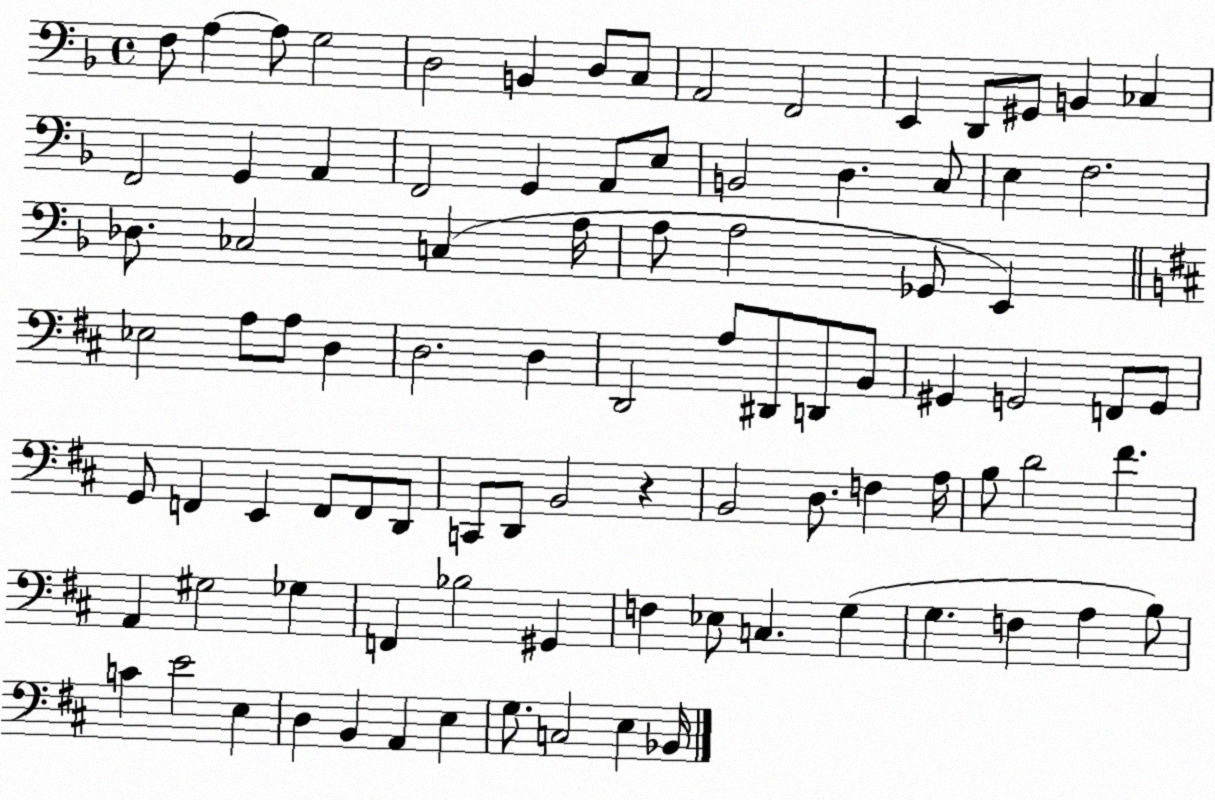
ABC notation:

X:1
T:
M:C
L:1/8
K:F clef=bass
F, A,2- A, G,4 | D,4 =B,,2 D, C, | A,,4 F,,4 | E,,2 D,, ^G,, =B,,2 _C,2 |
F,,4 G,,2 A,,2 | F,,4 G,,2 A,, E, | =B,,4 D,3 C, | E,2 F,6 |
_D,3/2 _C,4 (=C,2 A,/2 | A, A,4 _G,, E,,2) ||
K:Bm clef=bass
_E,4 A, A, D,2 | D,6 D,2 | D,,4 A, ^D,, =D,, B,, | ^G,,2 =G,,4 =F,, =G,, |
G,, =F,,2 E,,2 =F,, =F,, D,, | =C,, D,, B,,4 z2 | B,,4 D,3/2 =F,2 A,/2 | B, D4 F3 |
A,,2 ^G,4 _G,2 | =F,,2 _B,4 ^G,,2 | =F,2 _E, =C,3 (G,2 | G,3 =F,2 A,2 B,) |
=C2 E4 E,2 | D,2 B,,2 A,,2 E,2 | G,3/2 =C,4 E,2 _B,,/2 |]